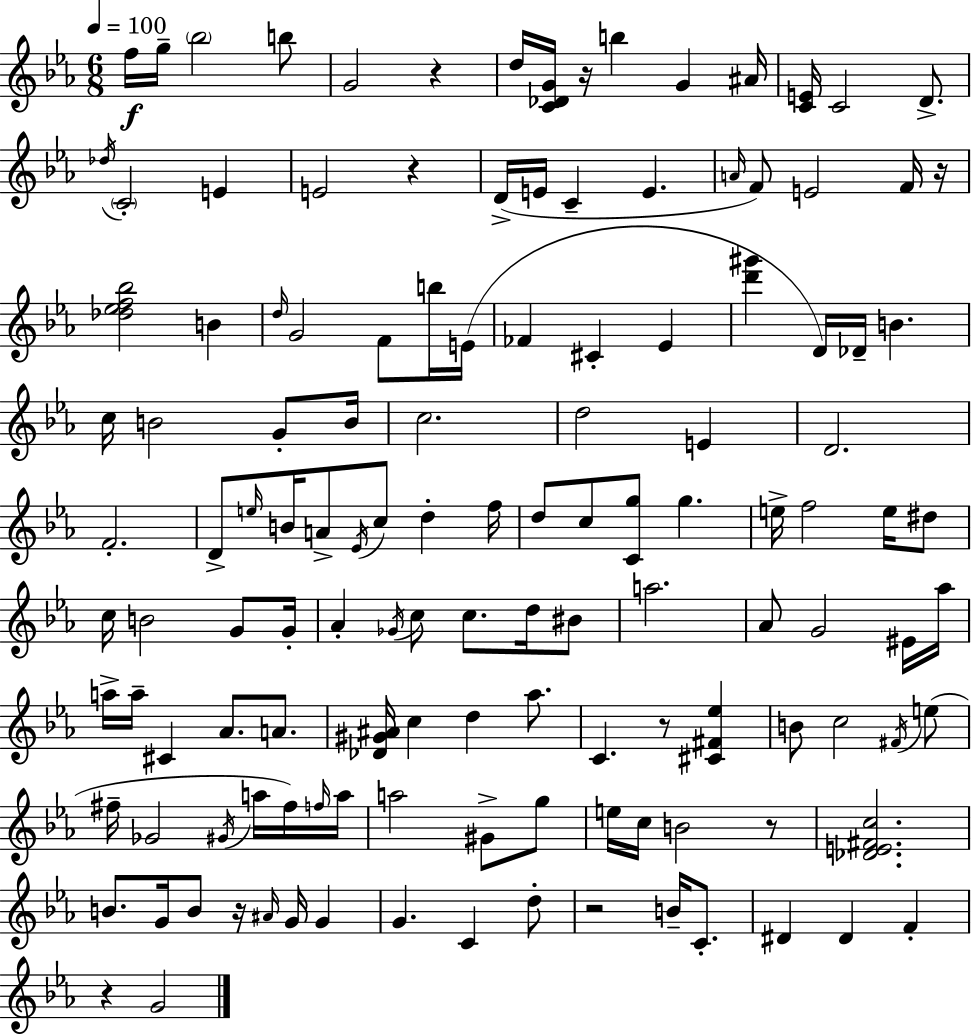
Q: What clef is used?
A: treble